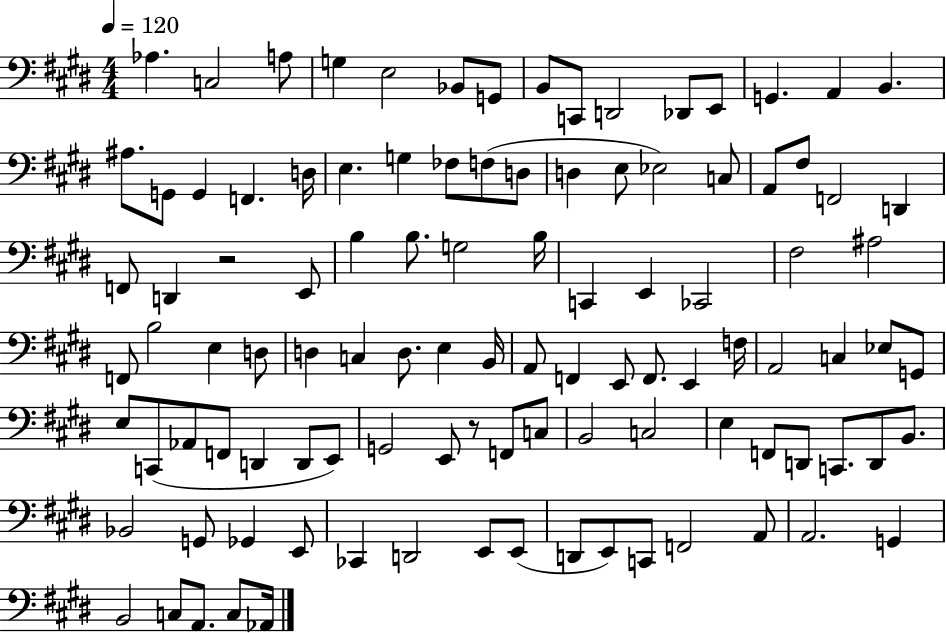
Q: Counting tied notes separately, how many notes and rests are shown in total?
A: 105